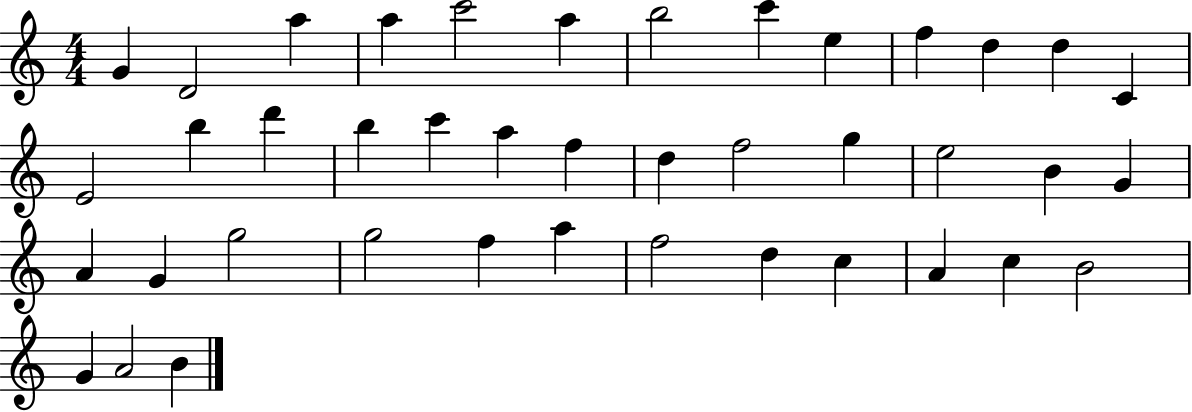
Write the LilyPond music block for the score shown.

{
  \clef treble
  \numericTimeSignature
  \time 4/4
  \key c \major
  g'4 d'2 a''4 | a''4 c'''2 a''4 | b''2 c'''4 e''4 | f''4 d''4 d''4 c'4 | \break e'2 b''4 d'''4 | b''4 c'''4 a''4 f''4 | d''4 f''2 g''4 | e''2 b'4 g'4 | \break a'4 g'4 g''2 | g''2 f''4 a''4 | f''2 d''4 c''4 | a'4 c''4 b'2 | \break g'4 a'2 b'4 | \bar "|."
}